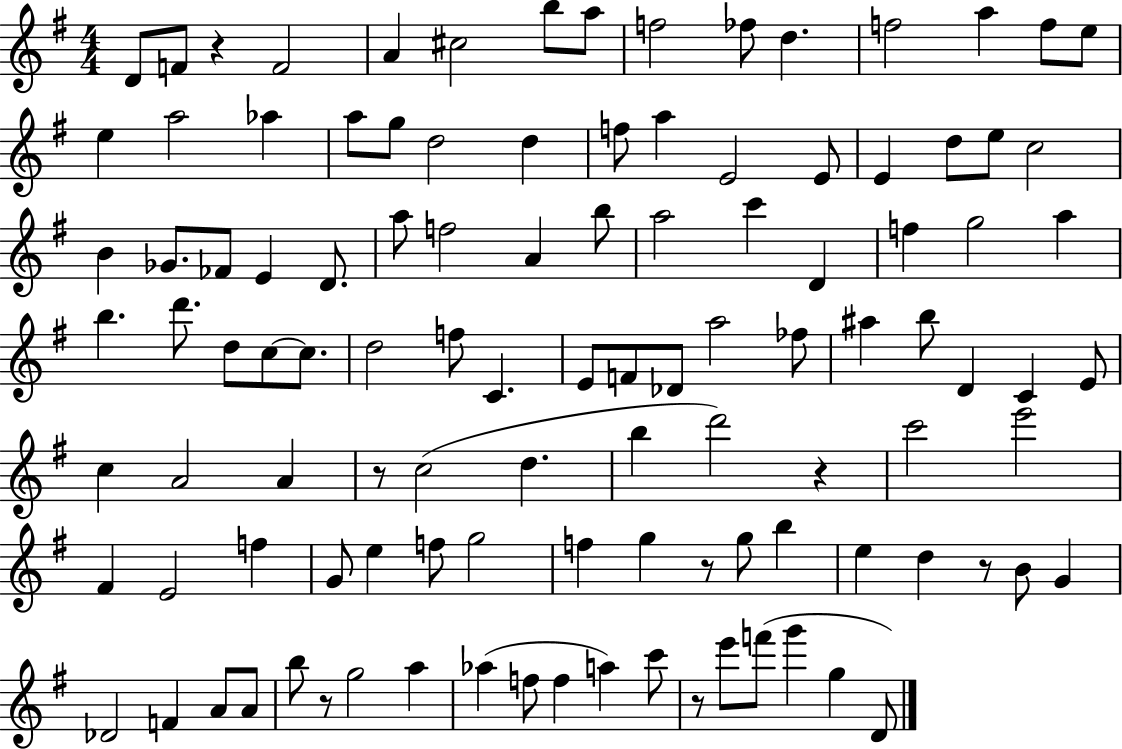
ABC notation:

X:1
T:
M:4/4
L:1/8
K:G
D =F z2 =F4 | A2 ^c4 b a | =f4 _f d3 | =f4 a2 =f e |
e2 a4 _a2 | a g d4 d2 | =f a2 E4 E | E2 d e c4 |
B2 _G3/2 _F E2 D3/2 | a =f4 A2 b | a4 c'2 D2 | =f2 g4 a2 |
b3 d'3/2 d c- c3/2 | d4 =f C3 | E =F _D a4 _f | ^a2 b D2 C2 E |
c2 A4 A2 | z (c4 d3 | b2 d'4) z2 | c'4 e'4 |
F2 E4 =f2 | G e2 =f g4 | =f2 g2 z g b2 | e2 d2 z B G2 |
_D4 =F2 A A | b z g4 a2 | (_a2 =f =f2 =a2) c' | z e' (=f' g'2 g2 D) |]